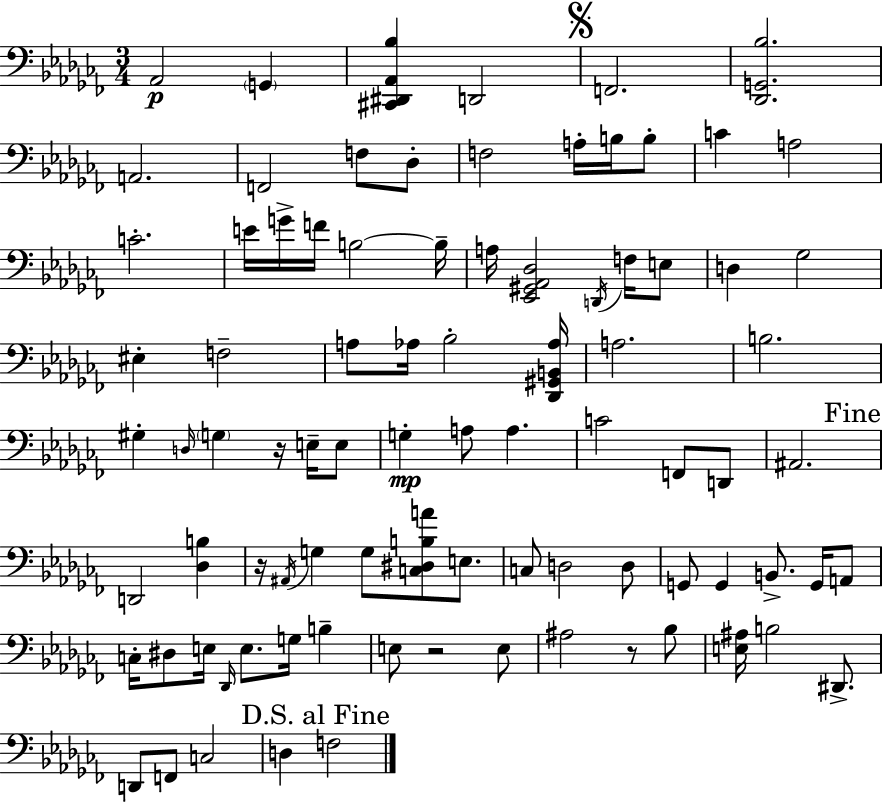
{
  \clef bass
  \numericTimeSignature
  \time 3/4
  \key aes \minor
  aes,2\p \parenthesize g,4 | <cis, dis, aes, bes>4 d,2 | \mark \markup { \musicglyph "scripts.segno" } f,2. | <des, g, bes>2. | \break a,2. | f,2 f8 des8-. | f2 a16-. b16 b8-. | c'4 a2 | \break c'2.-. | e'16 g'16-> f'16 b2~ b16-- | a16 <ees, gis, aes, des>2 \acciaccatura { d,16 } f16 e8 | d4 ges2 | \break eis4-. f2-- | a8 aes16 bes2-. <des, gis, b, aes>16 | a2. | b2. | \break gis4-. \grace { d16 } \parenthesize g4 r16 e16-- e8 | g4-.\mp a8 a4. | c'2 f,8 d,8 | ais,2. | \break \once \override Score.RehearsalMark.break-visibility = #begin-of-line-invisible \once \override Score.RehearsalMark.self-alignment-X = #RIGHT \mark "Fine" d,2 <des b>4 | r16 \acciaccatura { ais,16 } g4 g8 <c dis b a'>8 e8. | c8 d2 d8 | g,8 g,4 b,8.-> g,16 a,8 | \break c16-. dis8 e16 \grace { des,16 } e8. g16 b4-- | e8 r2 e8 | ais2 r8 bes8 | <e ais>16 b2 dis,8.-> | \break d,8 f,8 c2 | d4 f2 | \once \override Score.RehearsalMark.break-visibility = #begin-of-line-invisible \once \override Score.RehearsalMark.self-alignment-X = #RIGHT \mark "D.S. al Fine" \bar "|."
}